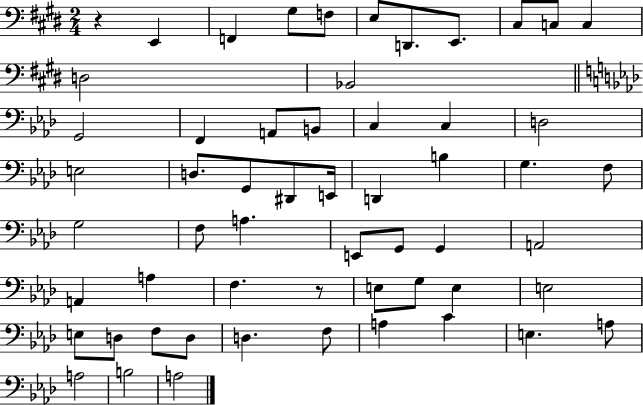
{
  \clef bass
  \numericTimeSignature
  \time 2/4
  \key e \major
  r4 e,4 | f,4 gis8 f8 | e8 d,8. e,8. | cis8 c8 c4 | \break d2 | bes,2 | \bar "||" \break \key aes \major g,2 | f,4 a,8 b,8 | c4 c4 | d2 | \break e2 | d8. g,8 dis,8 e,16 | d,4 b4 | g4. f8 | \break g2 | f8 a4. | e,8 g,8 g,4 | a,2 | \break a,4 a4 | f4. r8 | e8 g8 e4 | e2 | \break e8 d8 f8 d8 | d4. f8 | a4 c'4 | e4. a8 | \break a2 | b2 | a2 | \bar "|."
}